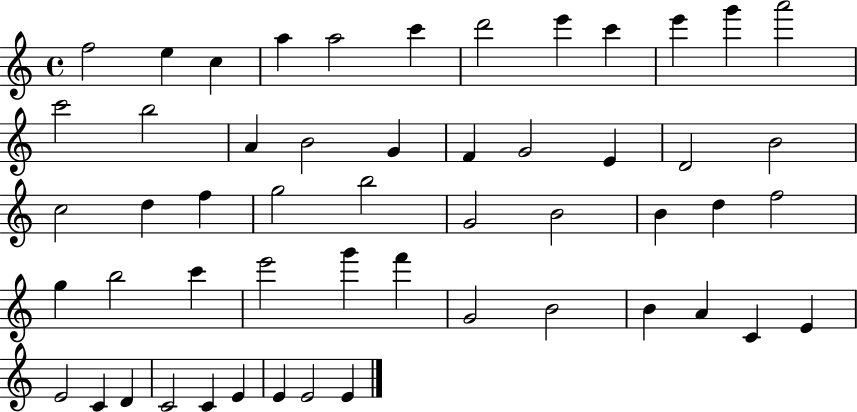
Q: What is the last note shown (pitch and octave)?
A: E4